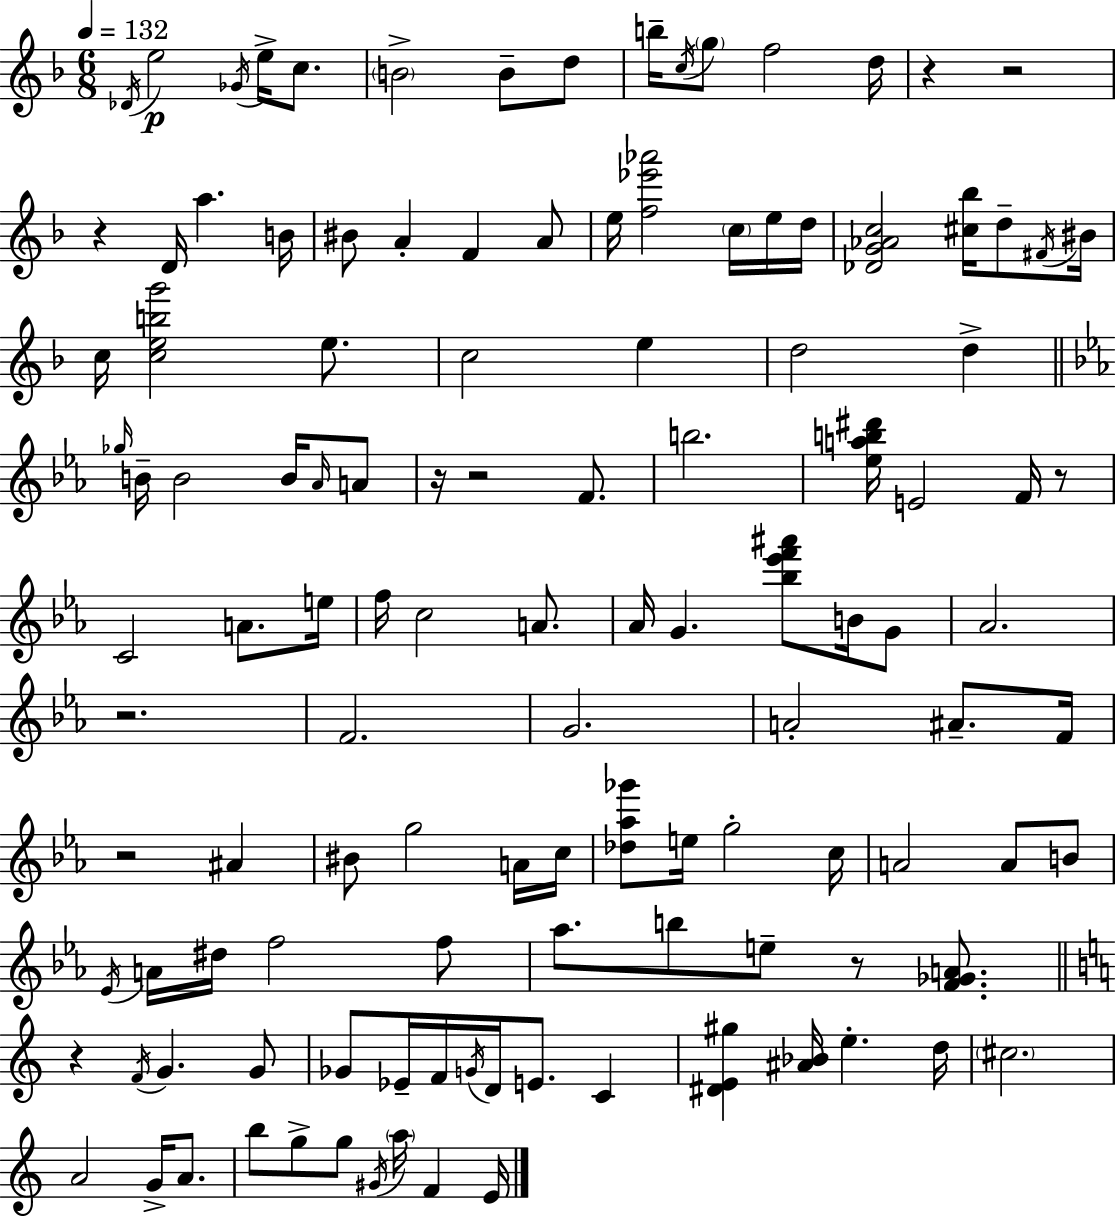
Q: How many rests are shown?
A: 10